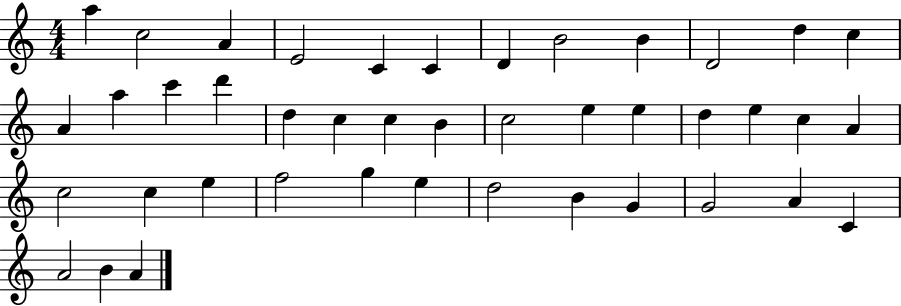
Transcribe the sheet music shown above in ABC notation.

X:1
T:
M:4/4
L:1/8
K:C
a2 c4 A2 | E4 C2 C2 | D2 B4 B2 | D4 d2 c2 |
A2 a2 c'2 d'2 | d2 c2 c2 B2 | c4 e2 e2 | d2 e2 c2 A2 |
c4 c2 e2 | f4 g2 e2 | d4 B2 G2 | G4 A2 C2 |
A4 B2 A2 |]